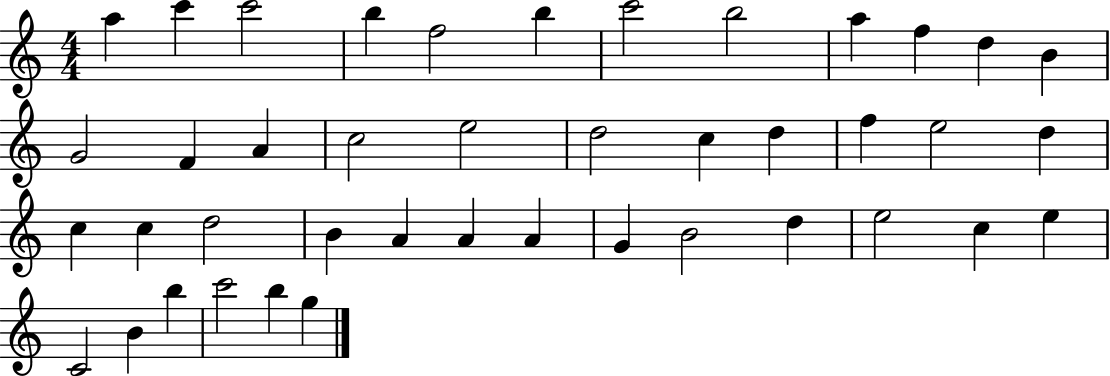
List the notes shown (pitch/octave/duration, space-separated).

A5/q C6/q C6/h B5/q F5/h B5/q C6/h B5/h A5/q F5/q D5/q B4/q G4/h F4/q A4/q C5/h E5/h D5/h C5/q D5/q F5/q E5/h D5/q C5/q C5/q D5/h B4/q A4/q A4/q A4/q G4/q B4/h D5/q E5/h C5/q E5/q C4/h B4/q B5/q C6/h B5/q G5/q